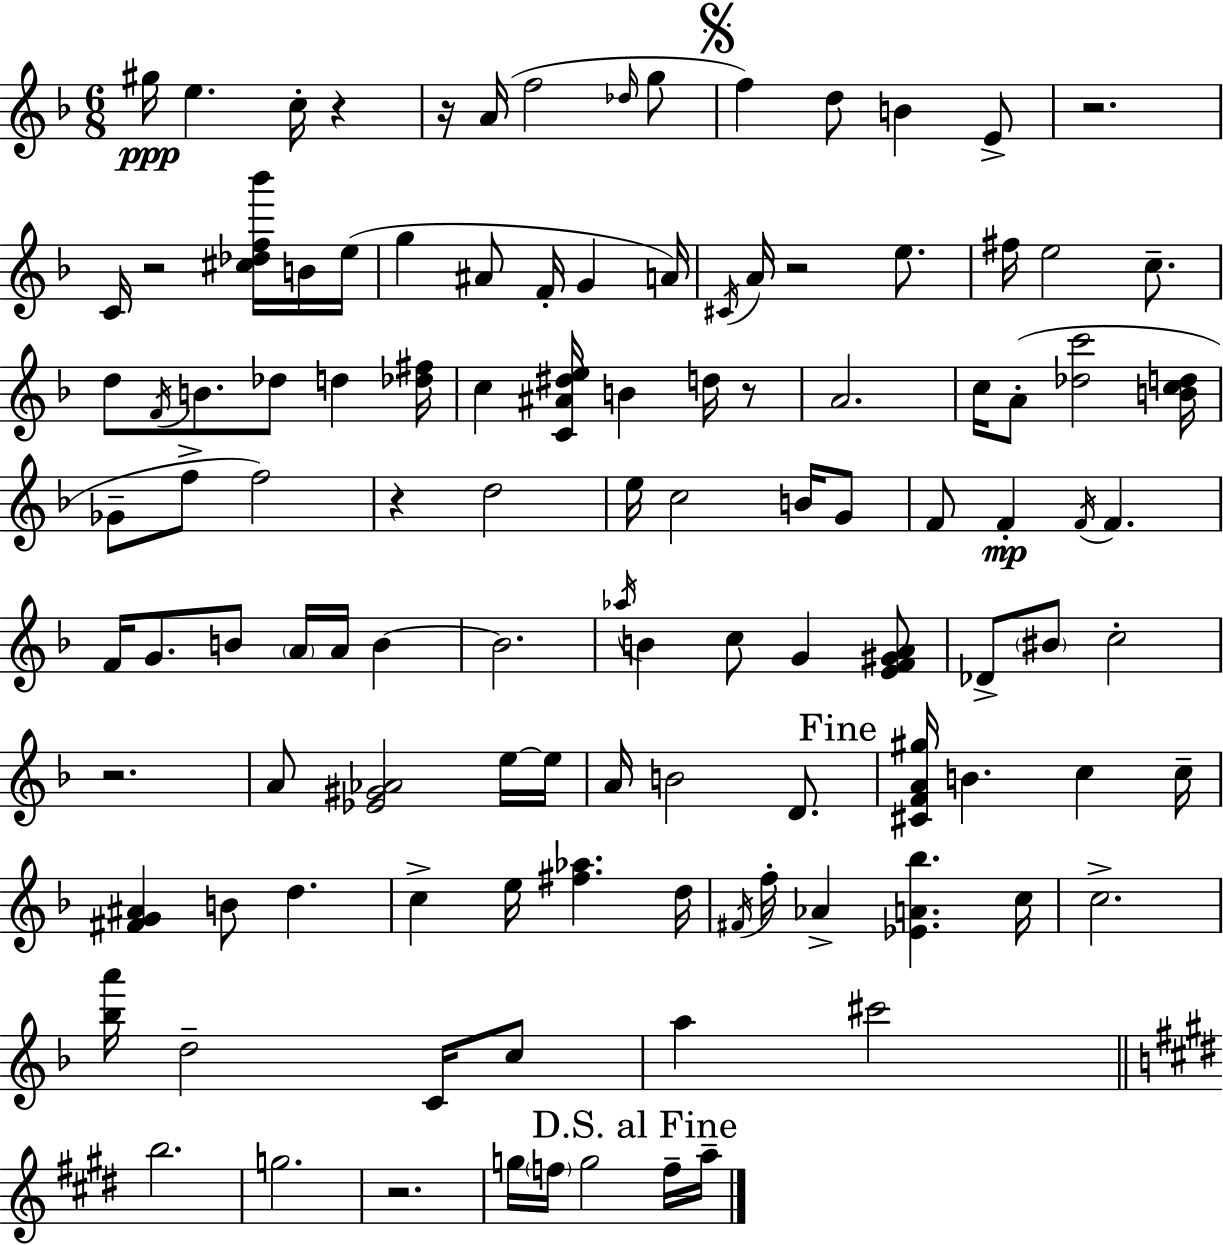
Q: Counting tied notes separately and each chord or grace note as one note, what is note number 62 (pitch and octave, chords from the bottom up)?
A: B4